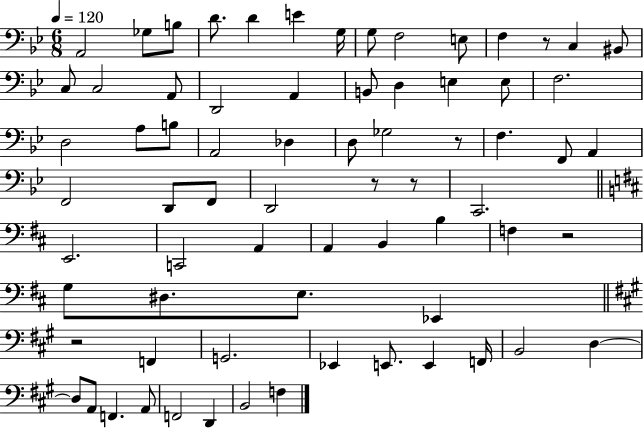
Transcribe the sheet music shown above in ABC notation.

X:1
T:
M:6/8
L:1/8
Q:1/4=120
K:Bb clef=bass
A,,4 _G, =B, | D3/2 D2 =E2 G,/2 | G, F,4 =E, | F,2 z C,2 ^B,, |
C, C,4 A,, | D,,4 A,,2 | =B,, D,2 =E,2 =E, | F,6 |
D,4 A, =B, | A,,4 _D,2 | D, _G,4 z | F,3 F,, A,,2 |
F,,4 D,, F,, | D,,4 z z | C,,6 ||
K:Bm clef=bass
E,,6 | =C,,4 A,,2 | A,,2 B,,2 B,2 | =F,2 z4 |
G, ^D,3/2 E,3/2 _E,,2 ||
K:A clef=bass
z4 =F,,2 | =G,,6 | _E,,2 =E,,3/2 =E,,2 =F,,/2 | B,,4 D,2- |
D, A,, =F,,3 A,, | =F,,4 D,,2 | B,,4 =F,2 |]